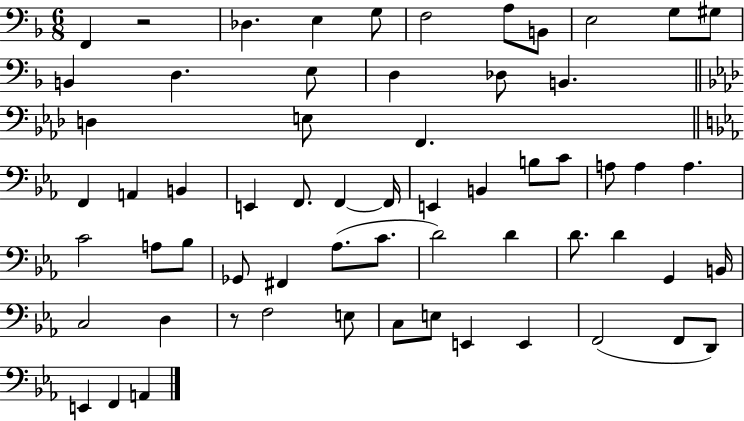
{
  \clef bass
  \numericTimeSignature
  \time 6/8
  \key f \major
  f,4 r2 | des4. e4 g8 | f2 a8 b,8 | e2 g8 gis8 | \break b,4 d4. e8 | d4 des8 b,4. | \bar "||" \break \key aes \major d4 e8 f,4. | \bar "||" \break \key c \minor f,4 a,4 b,4 | e,4 f,8. f,4~ f,16 | e,4 b,4 b8 c'8 | a8 a4 a4. | \break c'2 a8 bes8 | ges,8 fis,4 aes8.( c'8. | d'2) d'4 | d'8. d'4 g,4 b,16 | \break c2 d4 | r8 f2 e8 | c8 e8 e,4 e,4 | f,2( f,8 d,8) | \break e,4 f,4 a,4 | \bar "|."
}